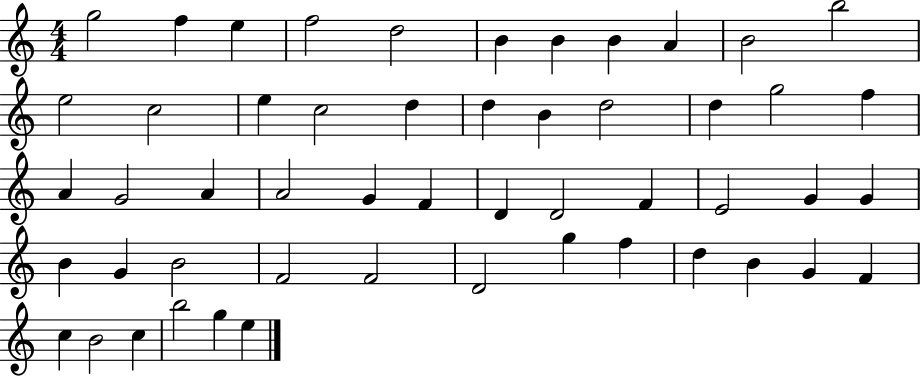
{
  \clef treble
  \numericTimeSignature
  \time 4/4
  \key c \major
  g''2 f''4 e''4 | f''2 d''2 | b'4 b'4 b'4 a'4 | b'2 b''2 | \break e''2 c''2 | e''4 c''2 d''4 | d''4 b'4 d''2 | d''4 g''2 f''4 | \break a'4 g'2 a'4 | a'2 g'4 f'4 | d'4 d'2 f'4 | e'2 g'4 g'4 | \break b'4 g'4 b'2 | f'2 f'2 | d'2 g''4 f''4 | d''4 b'4 g'4 f'4 | \break c''4 b'2 c''4 | b''2 g''4 e''4 | \bar "|."
}